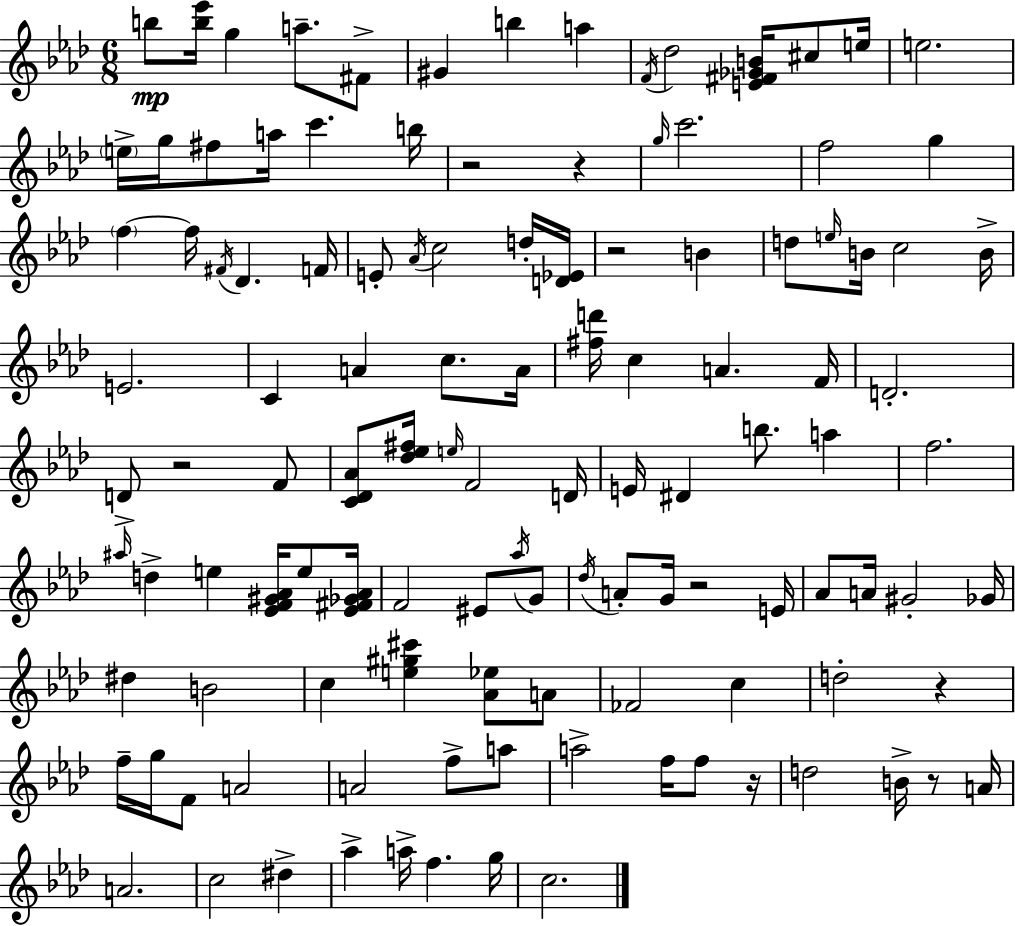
X:1
T:
M:6/8
L:1/8
K:Ab
!mp!=b [=be']/2 g2 !tenuto!=a3/2 !accent!^F | ^G2 =b2 =a2 | {/F/2} d4 [=E^F_G=B]/2 ^c =e/2 | =e6 |
!accent!=e/2 g/2 ^f =a/2 c'3 =b/2 | z4 z2 | {g/2} c'6 | f4 g2 |
f2- f/2 {/^F/2} D3 =F/2 | .=E {/A/2} c4 .=d/2 [=D_E]/2 | z4 =B2 | =d {=e/2} =B/2 c4 !accent!=B/2 |
=E6 | C2 =A2 c3/2 =A/2 | [^f=d']/2 c2 =A3 =F/2 | .=D6 |
!accent!=D z4 F | [CDA] [de^f]/2 {=e/2} =F4 =D/2 | =E/2 ^D2 =b3/2 =a2 | f6 |
{^a/2} !accent!=d2 =e2 [_EF^G_A]/2 =e [_E^F_G_A]/2 | F4 ^E {/a/2} G | {/d/2} .=A G/2 z4 =E/2 | A =A/2 .^G4 _G/2 |
^d2 =B4 | c2 [=e^g^c']2 [A_e] =A | _F4 c2 | .=d4 z2 |
!tenuto!f/2 g/2 F =A4 | =A4 !accent!f =a | !accent!=a4 f/2 f z/2 | =d4 !accent!=B/2 z =A/2 |
=A6 | c4 !accent!^d2 | !accent!a2 !accent!=a/2 f3 g/2 | c6 |]